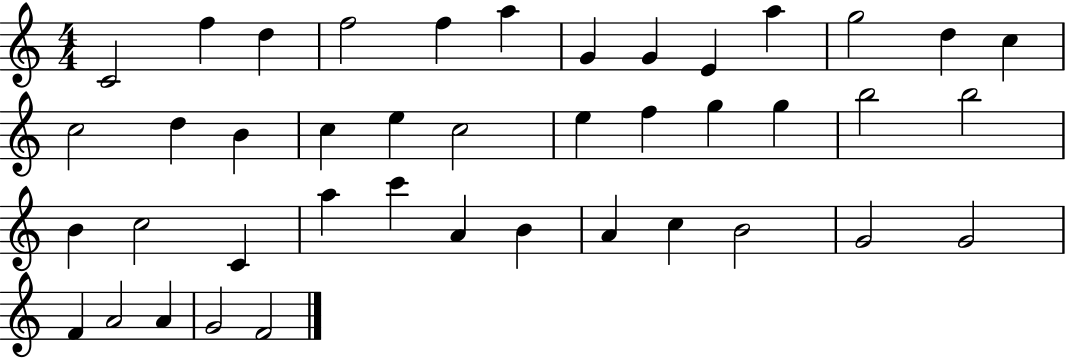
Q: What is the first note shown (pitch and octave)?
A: C4